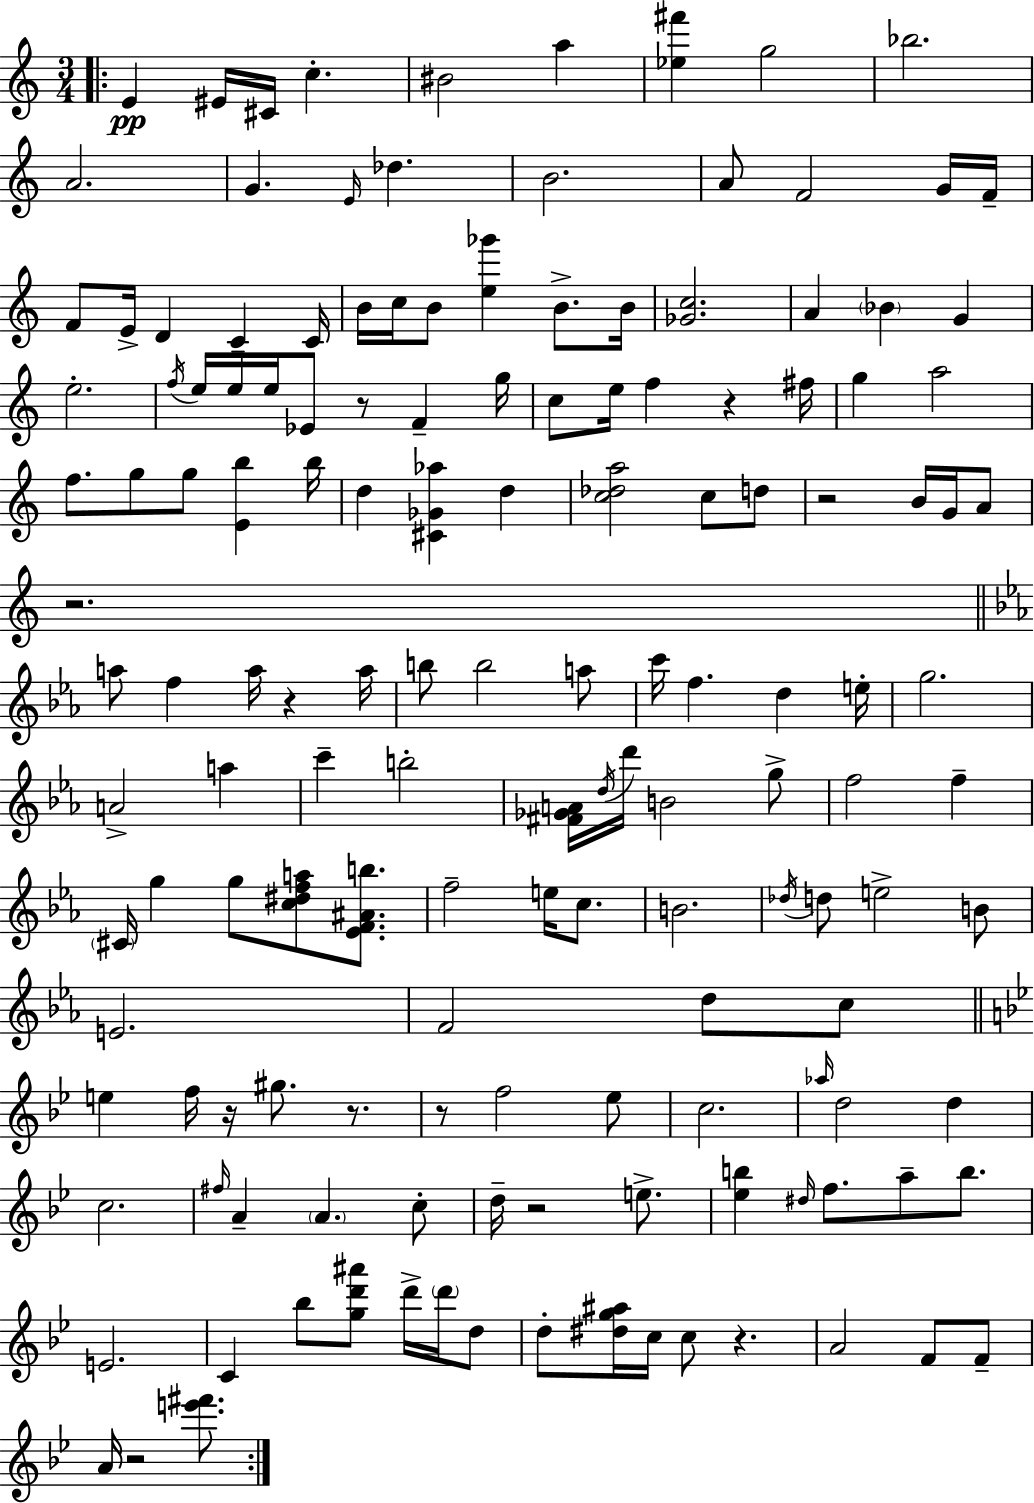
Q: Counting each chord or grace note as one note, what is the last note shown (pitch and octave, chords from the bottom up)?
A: [E6,F#6]